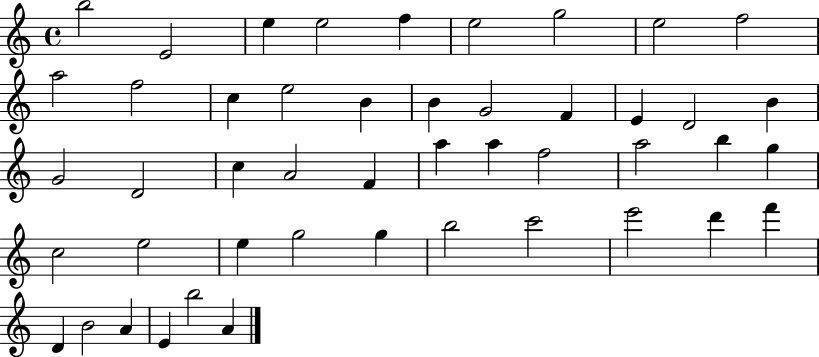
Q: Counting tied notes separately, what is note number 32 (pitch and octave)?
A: C5